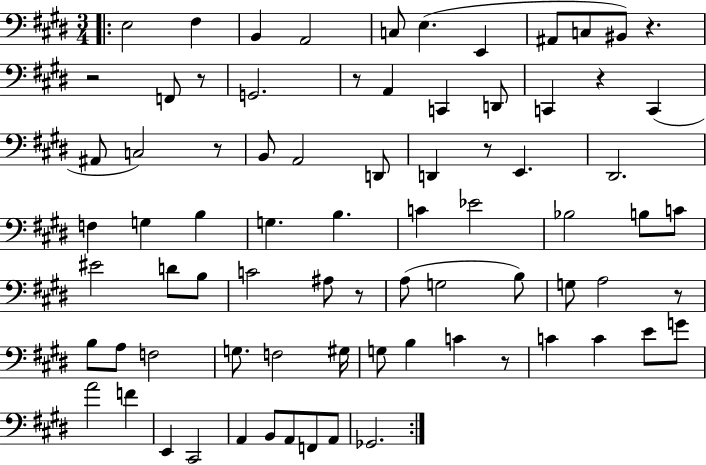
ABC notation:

X:1
T:
M:3/4
L:1/8
K:E clef=bass
|: E,4 F,2 | B,,2 A,,4 | =C, (E,3 E,,2 | ^A,, =C, ^B,,) z3 |
z4 =F,, z | =G,,6 | z A,,2 =C,,2 =D,, | =C,,2 z2 (=C,,2 |
^A,, =C,4) z | B,, A,,4 =D,, | =D,,2 z E,,3 | D,,6 |
=F,2 =G,2 B,2 | =G,3 B,3 | =C2 _E4 | _B,4 =B, =C |
^E4 =D B, | =C4 ^A, z | (A, =G,4 B,) | =G, A,4 z |
B, A, =F,4 | =G,3/2 =F,4 ^G,/2 | =G, B,2 =C2 z | =C2 =C2 E =G |
A4 =F2 | E,,2 C,,4 | A,,2 B,, A,, =F,, A,, | _G,,6 :|